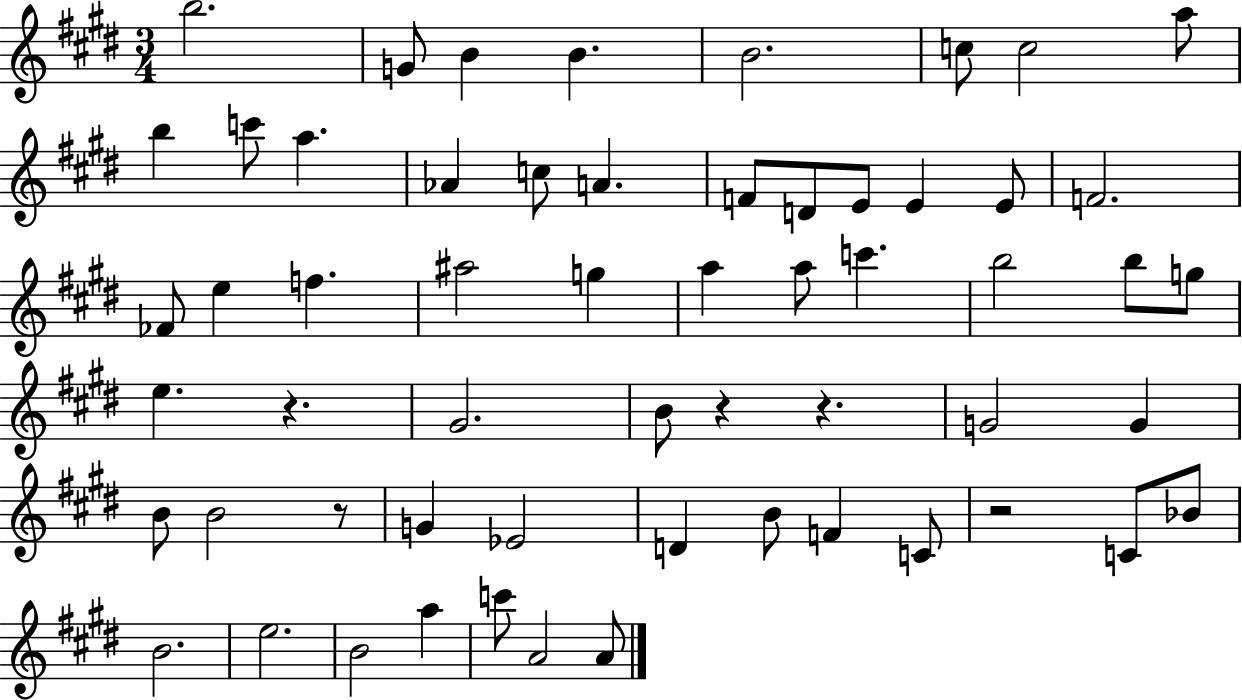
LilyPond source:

{
  \clef treble
  \numericTimeSignature
  \time 3/4
  \key e \major
  b''2. | g'8 b'4 b'4. | b'2. | c''8 c''2 a''8 | \break b''4 c'''8 a''4. | aes'4 c''8 a'4. | f'8 d'8 e'8 e'4 e'8 | f'2. | \break fes'8 e''4 f''4. | ais''2 g''4 | a''4 a''8 c'''4. | b''2 b''8 g''8 | \break e''4. r4. | gis'2. | b'8 r4 r4. | g'2 g'4 | \break b'8 b'2 r8 | g'4 ees'2 | d'4 b'8 f'4 c'8 | r2 c'8 bes'8 | \break b'2. | e''2. | b'2 a''4 | c'''8 a'2 a'8 | \break \bar "|."
}